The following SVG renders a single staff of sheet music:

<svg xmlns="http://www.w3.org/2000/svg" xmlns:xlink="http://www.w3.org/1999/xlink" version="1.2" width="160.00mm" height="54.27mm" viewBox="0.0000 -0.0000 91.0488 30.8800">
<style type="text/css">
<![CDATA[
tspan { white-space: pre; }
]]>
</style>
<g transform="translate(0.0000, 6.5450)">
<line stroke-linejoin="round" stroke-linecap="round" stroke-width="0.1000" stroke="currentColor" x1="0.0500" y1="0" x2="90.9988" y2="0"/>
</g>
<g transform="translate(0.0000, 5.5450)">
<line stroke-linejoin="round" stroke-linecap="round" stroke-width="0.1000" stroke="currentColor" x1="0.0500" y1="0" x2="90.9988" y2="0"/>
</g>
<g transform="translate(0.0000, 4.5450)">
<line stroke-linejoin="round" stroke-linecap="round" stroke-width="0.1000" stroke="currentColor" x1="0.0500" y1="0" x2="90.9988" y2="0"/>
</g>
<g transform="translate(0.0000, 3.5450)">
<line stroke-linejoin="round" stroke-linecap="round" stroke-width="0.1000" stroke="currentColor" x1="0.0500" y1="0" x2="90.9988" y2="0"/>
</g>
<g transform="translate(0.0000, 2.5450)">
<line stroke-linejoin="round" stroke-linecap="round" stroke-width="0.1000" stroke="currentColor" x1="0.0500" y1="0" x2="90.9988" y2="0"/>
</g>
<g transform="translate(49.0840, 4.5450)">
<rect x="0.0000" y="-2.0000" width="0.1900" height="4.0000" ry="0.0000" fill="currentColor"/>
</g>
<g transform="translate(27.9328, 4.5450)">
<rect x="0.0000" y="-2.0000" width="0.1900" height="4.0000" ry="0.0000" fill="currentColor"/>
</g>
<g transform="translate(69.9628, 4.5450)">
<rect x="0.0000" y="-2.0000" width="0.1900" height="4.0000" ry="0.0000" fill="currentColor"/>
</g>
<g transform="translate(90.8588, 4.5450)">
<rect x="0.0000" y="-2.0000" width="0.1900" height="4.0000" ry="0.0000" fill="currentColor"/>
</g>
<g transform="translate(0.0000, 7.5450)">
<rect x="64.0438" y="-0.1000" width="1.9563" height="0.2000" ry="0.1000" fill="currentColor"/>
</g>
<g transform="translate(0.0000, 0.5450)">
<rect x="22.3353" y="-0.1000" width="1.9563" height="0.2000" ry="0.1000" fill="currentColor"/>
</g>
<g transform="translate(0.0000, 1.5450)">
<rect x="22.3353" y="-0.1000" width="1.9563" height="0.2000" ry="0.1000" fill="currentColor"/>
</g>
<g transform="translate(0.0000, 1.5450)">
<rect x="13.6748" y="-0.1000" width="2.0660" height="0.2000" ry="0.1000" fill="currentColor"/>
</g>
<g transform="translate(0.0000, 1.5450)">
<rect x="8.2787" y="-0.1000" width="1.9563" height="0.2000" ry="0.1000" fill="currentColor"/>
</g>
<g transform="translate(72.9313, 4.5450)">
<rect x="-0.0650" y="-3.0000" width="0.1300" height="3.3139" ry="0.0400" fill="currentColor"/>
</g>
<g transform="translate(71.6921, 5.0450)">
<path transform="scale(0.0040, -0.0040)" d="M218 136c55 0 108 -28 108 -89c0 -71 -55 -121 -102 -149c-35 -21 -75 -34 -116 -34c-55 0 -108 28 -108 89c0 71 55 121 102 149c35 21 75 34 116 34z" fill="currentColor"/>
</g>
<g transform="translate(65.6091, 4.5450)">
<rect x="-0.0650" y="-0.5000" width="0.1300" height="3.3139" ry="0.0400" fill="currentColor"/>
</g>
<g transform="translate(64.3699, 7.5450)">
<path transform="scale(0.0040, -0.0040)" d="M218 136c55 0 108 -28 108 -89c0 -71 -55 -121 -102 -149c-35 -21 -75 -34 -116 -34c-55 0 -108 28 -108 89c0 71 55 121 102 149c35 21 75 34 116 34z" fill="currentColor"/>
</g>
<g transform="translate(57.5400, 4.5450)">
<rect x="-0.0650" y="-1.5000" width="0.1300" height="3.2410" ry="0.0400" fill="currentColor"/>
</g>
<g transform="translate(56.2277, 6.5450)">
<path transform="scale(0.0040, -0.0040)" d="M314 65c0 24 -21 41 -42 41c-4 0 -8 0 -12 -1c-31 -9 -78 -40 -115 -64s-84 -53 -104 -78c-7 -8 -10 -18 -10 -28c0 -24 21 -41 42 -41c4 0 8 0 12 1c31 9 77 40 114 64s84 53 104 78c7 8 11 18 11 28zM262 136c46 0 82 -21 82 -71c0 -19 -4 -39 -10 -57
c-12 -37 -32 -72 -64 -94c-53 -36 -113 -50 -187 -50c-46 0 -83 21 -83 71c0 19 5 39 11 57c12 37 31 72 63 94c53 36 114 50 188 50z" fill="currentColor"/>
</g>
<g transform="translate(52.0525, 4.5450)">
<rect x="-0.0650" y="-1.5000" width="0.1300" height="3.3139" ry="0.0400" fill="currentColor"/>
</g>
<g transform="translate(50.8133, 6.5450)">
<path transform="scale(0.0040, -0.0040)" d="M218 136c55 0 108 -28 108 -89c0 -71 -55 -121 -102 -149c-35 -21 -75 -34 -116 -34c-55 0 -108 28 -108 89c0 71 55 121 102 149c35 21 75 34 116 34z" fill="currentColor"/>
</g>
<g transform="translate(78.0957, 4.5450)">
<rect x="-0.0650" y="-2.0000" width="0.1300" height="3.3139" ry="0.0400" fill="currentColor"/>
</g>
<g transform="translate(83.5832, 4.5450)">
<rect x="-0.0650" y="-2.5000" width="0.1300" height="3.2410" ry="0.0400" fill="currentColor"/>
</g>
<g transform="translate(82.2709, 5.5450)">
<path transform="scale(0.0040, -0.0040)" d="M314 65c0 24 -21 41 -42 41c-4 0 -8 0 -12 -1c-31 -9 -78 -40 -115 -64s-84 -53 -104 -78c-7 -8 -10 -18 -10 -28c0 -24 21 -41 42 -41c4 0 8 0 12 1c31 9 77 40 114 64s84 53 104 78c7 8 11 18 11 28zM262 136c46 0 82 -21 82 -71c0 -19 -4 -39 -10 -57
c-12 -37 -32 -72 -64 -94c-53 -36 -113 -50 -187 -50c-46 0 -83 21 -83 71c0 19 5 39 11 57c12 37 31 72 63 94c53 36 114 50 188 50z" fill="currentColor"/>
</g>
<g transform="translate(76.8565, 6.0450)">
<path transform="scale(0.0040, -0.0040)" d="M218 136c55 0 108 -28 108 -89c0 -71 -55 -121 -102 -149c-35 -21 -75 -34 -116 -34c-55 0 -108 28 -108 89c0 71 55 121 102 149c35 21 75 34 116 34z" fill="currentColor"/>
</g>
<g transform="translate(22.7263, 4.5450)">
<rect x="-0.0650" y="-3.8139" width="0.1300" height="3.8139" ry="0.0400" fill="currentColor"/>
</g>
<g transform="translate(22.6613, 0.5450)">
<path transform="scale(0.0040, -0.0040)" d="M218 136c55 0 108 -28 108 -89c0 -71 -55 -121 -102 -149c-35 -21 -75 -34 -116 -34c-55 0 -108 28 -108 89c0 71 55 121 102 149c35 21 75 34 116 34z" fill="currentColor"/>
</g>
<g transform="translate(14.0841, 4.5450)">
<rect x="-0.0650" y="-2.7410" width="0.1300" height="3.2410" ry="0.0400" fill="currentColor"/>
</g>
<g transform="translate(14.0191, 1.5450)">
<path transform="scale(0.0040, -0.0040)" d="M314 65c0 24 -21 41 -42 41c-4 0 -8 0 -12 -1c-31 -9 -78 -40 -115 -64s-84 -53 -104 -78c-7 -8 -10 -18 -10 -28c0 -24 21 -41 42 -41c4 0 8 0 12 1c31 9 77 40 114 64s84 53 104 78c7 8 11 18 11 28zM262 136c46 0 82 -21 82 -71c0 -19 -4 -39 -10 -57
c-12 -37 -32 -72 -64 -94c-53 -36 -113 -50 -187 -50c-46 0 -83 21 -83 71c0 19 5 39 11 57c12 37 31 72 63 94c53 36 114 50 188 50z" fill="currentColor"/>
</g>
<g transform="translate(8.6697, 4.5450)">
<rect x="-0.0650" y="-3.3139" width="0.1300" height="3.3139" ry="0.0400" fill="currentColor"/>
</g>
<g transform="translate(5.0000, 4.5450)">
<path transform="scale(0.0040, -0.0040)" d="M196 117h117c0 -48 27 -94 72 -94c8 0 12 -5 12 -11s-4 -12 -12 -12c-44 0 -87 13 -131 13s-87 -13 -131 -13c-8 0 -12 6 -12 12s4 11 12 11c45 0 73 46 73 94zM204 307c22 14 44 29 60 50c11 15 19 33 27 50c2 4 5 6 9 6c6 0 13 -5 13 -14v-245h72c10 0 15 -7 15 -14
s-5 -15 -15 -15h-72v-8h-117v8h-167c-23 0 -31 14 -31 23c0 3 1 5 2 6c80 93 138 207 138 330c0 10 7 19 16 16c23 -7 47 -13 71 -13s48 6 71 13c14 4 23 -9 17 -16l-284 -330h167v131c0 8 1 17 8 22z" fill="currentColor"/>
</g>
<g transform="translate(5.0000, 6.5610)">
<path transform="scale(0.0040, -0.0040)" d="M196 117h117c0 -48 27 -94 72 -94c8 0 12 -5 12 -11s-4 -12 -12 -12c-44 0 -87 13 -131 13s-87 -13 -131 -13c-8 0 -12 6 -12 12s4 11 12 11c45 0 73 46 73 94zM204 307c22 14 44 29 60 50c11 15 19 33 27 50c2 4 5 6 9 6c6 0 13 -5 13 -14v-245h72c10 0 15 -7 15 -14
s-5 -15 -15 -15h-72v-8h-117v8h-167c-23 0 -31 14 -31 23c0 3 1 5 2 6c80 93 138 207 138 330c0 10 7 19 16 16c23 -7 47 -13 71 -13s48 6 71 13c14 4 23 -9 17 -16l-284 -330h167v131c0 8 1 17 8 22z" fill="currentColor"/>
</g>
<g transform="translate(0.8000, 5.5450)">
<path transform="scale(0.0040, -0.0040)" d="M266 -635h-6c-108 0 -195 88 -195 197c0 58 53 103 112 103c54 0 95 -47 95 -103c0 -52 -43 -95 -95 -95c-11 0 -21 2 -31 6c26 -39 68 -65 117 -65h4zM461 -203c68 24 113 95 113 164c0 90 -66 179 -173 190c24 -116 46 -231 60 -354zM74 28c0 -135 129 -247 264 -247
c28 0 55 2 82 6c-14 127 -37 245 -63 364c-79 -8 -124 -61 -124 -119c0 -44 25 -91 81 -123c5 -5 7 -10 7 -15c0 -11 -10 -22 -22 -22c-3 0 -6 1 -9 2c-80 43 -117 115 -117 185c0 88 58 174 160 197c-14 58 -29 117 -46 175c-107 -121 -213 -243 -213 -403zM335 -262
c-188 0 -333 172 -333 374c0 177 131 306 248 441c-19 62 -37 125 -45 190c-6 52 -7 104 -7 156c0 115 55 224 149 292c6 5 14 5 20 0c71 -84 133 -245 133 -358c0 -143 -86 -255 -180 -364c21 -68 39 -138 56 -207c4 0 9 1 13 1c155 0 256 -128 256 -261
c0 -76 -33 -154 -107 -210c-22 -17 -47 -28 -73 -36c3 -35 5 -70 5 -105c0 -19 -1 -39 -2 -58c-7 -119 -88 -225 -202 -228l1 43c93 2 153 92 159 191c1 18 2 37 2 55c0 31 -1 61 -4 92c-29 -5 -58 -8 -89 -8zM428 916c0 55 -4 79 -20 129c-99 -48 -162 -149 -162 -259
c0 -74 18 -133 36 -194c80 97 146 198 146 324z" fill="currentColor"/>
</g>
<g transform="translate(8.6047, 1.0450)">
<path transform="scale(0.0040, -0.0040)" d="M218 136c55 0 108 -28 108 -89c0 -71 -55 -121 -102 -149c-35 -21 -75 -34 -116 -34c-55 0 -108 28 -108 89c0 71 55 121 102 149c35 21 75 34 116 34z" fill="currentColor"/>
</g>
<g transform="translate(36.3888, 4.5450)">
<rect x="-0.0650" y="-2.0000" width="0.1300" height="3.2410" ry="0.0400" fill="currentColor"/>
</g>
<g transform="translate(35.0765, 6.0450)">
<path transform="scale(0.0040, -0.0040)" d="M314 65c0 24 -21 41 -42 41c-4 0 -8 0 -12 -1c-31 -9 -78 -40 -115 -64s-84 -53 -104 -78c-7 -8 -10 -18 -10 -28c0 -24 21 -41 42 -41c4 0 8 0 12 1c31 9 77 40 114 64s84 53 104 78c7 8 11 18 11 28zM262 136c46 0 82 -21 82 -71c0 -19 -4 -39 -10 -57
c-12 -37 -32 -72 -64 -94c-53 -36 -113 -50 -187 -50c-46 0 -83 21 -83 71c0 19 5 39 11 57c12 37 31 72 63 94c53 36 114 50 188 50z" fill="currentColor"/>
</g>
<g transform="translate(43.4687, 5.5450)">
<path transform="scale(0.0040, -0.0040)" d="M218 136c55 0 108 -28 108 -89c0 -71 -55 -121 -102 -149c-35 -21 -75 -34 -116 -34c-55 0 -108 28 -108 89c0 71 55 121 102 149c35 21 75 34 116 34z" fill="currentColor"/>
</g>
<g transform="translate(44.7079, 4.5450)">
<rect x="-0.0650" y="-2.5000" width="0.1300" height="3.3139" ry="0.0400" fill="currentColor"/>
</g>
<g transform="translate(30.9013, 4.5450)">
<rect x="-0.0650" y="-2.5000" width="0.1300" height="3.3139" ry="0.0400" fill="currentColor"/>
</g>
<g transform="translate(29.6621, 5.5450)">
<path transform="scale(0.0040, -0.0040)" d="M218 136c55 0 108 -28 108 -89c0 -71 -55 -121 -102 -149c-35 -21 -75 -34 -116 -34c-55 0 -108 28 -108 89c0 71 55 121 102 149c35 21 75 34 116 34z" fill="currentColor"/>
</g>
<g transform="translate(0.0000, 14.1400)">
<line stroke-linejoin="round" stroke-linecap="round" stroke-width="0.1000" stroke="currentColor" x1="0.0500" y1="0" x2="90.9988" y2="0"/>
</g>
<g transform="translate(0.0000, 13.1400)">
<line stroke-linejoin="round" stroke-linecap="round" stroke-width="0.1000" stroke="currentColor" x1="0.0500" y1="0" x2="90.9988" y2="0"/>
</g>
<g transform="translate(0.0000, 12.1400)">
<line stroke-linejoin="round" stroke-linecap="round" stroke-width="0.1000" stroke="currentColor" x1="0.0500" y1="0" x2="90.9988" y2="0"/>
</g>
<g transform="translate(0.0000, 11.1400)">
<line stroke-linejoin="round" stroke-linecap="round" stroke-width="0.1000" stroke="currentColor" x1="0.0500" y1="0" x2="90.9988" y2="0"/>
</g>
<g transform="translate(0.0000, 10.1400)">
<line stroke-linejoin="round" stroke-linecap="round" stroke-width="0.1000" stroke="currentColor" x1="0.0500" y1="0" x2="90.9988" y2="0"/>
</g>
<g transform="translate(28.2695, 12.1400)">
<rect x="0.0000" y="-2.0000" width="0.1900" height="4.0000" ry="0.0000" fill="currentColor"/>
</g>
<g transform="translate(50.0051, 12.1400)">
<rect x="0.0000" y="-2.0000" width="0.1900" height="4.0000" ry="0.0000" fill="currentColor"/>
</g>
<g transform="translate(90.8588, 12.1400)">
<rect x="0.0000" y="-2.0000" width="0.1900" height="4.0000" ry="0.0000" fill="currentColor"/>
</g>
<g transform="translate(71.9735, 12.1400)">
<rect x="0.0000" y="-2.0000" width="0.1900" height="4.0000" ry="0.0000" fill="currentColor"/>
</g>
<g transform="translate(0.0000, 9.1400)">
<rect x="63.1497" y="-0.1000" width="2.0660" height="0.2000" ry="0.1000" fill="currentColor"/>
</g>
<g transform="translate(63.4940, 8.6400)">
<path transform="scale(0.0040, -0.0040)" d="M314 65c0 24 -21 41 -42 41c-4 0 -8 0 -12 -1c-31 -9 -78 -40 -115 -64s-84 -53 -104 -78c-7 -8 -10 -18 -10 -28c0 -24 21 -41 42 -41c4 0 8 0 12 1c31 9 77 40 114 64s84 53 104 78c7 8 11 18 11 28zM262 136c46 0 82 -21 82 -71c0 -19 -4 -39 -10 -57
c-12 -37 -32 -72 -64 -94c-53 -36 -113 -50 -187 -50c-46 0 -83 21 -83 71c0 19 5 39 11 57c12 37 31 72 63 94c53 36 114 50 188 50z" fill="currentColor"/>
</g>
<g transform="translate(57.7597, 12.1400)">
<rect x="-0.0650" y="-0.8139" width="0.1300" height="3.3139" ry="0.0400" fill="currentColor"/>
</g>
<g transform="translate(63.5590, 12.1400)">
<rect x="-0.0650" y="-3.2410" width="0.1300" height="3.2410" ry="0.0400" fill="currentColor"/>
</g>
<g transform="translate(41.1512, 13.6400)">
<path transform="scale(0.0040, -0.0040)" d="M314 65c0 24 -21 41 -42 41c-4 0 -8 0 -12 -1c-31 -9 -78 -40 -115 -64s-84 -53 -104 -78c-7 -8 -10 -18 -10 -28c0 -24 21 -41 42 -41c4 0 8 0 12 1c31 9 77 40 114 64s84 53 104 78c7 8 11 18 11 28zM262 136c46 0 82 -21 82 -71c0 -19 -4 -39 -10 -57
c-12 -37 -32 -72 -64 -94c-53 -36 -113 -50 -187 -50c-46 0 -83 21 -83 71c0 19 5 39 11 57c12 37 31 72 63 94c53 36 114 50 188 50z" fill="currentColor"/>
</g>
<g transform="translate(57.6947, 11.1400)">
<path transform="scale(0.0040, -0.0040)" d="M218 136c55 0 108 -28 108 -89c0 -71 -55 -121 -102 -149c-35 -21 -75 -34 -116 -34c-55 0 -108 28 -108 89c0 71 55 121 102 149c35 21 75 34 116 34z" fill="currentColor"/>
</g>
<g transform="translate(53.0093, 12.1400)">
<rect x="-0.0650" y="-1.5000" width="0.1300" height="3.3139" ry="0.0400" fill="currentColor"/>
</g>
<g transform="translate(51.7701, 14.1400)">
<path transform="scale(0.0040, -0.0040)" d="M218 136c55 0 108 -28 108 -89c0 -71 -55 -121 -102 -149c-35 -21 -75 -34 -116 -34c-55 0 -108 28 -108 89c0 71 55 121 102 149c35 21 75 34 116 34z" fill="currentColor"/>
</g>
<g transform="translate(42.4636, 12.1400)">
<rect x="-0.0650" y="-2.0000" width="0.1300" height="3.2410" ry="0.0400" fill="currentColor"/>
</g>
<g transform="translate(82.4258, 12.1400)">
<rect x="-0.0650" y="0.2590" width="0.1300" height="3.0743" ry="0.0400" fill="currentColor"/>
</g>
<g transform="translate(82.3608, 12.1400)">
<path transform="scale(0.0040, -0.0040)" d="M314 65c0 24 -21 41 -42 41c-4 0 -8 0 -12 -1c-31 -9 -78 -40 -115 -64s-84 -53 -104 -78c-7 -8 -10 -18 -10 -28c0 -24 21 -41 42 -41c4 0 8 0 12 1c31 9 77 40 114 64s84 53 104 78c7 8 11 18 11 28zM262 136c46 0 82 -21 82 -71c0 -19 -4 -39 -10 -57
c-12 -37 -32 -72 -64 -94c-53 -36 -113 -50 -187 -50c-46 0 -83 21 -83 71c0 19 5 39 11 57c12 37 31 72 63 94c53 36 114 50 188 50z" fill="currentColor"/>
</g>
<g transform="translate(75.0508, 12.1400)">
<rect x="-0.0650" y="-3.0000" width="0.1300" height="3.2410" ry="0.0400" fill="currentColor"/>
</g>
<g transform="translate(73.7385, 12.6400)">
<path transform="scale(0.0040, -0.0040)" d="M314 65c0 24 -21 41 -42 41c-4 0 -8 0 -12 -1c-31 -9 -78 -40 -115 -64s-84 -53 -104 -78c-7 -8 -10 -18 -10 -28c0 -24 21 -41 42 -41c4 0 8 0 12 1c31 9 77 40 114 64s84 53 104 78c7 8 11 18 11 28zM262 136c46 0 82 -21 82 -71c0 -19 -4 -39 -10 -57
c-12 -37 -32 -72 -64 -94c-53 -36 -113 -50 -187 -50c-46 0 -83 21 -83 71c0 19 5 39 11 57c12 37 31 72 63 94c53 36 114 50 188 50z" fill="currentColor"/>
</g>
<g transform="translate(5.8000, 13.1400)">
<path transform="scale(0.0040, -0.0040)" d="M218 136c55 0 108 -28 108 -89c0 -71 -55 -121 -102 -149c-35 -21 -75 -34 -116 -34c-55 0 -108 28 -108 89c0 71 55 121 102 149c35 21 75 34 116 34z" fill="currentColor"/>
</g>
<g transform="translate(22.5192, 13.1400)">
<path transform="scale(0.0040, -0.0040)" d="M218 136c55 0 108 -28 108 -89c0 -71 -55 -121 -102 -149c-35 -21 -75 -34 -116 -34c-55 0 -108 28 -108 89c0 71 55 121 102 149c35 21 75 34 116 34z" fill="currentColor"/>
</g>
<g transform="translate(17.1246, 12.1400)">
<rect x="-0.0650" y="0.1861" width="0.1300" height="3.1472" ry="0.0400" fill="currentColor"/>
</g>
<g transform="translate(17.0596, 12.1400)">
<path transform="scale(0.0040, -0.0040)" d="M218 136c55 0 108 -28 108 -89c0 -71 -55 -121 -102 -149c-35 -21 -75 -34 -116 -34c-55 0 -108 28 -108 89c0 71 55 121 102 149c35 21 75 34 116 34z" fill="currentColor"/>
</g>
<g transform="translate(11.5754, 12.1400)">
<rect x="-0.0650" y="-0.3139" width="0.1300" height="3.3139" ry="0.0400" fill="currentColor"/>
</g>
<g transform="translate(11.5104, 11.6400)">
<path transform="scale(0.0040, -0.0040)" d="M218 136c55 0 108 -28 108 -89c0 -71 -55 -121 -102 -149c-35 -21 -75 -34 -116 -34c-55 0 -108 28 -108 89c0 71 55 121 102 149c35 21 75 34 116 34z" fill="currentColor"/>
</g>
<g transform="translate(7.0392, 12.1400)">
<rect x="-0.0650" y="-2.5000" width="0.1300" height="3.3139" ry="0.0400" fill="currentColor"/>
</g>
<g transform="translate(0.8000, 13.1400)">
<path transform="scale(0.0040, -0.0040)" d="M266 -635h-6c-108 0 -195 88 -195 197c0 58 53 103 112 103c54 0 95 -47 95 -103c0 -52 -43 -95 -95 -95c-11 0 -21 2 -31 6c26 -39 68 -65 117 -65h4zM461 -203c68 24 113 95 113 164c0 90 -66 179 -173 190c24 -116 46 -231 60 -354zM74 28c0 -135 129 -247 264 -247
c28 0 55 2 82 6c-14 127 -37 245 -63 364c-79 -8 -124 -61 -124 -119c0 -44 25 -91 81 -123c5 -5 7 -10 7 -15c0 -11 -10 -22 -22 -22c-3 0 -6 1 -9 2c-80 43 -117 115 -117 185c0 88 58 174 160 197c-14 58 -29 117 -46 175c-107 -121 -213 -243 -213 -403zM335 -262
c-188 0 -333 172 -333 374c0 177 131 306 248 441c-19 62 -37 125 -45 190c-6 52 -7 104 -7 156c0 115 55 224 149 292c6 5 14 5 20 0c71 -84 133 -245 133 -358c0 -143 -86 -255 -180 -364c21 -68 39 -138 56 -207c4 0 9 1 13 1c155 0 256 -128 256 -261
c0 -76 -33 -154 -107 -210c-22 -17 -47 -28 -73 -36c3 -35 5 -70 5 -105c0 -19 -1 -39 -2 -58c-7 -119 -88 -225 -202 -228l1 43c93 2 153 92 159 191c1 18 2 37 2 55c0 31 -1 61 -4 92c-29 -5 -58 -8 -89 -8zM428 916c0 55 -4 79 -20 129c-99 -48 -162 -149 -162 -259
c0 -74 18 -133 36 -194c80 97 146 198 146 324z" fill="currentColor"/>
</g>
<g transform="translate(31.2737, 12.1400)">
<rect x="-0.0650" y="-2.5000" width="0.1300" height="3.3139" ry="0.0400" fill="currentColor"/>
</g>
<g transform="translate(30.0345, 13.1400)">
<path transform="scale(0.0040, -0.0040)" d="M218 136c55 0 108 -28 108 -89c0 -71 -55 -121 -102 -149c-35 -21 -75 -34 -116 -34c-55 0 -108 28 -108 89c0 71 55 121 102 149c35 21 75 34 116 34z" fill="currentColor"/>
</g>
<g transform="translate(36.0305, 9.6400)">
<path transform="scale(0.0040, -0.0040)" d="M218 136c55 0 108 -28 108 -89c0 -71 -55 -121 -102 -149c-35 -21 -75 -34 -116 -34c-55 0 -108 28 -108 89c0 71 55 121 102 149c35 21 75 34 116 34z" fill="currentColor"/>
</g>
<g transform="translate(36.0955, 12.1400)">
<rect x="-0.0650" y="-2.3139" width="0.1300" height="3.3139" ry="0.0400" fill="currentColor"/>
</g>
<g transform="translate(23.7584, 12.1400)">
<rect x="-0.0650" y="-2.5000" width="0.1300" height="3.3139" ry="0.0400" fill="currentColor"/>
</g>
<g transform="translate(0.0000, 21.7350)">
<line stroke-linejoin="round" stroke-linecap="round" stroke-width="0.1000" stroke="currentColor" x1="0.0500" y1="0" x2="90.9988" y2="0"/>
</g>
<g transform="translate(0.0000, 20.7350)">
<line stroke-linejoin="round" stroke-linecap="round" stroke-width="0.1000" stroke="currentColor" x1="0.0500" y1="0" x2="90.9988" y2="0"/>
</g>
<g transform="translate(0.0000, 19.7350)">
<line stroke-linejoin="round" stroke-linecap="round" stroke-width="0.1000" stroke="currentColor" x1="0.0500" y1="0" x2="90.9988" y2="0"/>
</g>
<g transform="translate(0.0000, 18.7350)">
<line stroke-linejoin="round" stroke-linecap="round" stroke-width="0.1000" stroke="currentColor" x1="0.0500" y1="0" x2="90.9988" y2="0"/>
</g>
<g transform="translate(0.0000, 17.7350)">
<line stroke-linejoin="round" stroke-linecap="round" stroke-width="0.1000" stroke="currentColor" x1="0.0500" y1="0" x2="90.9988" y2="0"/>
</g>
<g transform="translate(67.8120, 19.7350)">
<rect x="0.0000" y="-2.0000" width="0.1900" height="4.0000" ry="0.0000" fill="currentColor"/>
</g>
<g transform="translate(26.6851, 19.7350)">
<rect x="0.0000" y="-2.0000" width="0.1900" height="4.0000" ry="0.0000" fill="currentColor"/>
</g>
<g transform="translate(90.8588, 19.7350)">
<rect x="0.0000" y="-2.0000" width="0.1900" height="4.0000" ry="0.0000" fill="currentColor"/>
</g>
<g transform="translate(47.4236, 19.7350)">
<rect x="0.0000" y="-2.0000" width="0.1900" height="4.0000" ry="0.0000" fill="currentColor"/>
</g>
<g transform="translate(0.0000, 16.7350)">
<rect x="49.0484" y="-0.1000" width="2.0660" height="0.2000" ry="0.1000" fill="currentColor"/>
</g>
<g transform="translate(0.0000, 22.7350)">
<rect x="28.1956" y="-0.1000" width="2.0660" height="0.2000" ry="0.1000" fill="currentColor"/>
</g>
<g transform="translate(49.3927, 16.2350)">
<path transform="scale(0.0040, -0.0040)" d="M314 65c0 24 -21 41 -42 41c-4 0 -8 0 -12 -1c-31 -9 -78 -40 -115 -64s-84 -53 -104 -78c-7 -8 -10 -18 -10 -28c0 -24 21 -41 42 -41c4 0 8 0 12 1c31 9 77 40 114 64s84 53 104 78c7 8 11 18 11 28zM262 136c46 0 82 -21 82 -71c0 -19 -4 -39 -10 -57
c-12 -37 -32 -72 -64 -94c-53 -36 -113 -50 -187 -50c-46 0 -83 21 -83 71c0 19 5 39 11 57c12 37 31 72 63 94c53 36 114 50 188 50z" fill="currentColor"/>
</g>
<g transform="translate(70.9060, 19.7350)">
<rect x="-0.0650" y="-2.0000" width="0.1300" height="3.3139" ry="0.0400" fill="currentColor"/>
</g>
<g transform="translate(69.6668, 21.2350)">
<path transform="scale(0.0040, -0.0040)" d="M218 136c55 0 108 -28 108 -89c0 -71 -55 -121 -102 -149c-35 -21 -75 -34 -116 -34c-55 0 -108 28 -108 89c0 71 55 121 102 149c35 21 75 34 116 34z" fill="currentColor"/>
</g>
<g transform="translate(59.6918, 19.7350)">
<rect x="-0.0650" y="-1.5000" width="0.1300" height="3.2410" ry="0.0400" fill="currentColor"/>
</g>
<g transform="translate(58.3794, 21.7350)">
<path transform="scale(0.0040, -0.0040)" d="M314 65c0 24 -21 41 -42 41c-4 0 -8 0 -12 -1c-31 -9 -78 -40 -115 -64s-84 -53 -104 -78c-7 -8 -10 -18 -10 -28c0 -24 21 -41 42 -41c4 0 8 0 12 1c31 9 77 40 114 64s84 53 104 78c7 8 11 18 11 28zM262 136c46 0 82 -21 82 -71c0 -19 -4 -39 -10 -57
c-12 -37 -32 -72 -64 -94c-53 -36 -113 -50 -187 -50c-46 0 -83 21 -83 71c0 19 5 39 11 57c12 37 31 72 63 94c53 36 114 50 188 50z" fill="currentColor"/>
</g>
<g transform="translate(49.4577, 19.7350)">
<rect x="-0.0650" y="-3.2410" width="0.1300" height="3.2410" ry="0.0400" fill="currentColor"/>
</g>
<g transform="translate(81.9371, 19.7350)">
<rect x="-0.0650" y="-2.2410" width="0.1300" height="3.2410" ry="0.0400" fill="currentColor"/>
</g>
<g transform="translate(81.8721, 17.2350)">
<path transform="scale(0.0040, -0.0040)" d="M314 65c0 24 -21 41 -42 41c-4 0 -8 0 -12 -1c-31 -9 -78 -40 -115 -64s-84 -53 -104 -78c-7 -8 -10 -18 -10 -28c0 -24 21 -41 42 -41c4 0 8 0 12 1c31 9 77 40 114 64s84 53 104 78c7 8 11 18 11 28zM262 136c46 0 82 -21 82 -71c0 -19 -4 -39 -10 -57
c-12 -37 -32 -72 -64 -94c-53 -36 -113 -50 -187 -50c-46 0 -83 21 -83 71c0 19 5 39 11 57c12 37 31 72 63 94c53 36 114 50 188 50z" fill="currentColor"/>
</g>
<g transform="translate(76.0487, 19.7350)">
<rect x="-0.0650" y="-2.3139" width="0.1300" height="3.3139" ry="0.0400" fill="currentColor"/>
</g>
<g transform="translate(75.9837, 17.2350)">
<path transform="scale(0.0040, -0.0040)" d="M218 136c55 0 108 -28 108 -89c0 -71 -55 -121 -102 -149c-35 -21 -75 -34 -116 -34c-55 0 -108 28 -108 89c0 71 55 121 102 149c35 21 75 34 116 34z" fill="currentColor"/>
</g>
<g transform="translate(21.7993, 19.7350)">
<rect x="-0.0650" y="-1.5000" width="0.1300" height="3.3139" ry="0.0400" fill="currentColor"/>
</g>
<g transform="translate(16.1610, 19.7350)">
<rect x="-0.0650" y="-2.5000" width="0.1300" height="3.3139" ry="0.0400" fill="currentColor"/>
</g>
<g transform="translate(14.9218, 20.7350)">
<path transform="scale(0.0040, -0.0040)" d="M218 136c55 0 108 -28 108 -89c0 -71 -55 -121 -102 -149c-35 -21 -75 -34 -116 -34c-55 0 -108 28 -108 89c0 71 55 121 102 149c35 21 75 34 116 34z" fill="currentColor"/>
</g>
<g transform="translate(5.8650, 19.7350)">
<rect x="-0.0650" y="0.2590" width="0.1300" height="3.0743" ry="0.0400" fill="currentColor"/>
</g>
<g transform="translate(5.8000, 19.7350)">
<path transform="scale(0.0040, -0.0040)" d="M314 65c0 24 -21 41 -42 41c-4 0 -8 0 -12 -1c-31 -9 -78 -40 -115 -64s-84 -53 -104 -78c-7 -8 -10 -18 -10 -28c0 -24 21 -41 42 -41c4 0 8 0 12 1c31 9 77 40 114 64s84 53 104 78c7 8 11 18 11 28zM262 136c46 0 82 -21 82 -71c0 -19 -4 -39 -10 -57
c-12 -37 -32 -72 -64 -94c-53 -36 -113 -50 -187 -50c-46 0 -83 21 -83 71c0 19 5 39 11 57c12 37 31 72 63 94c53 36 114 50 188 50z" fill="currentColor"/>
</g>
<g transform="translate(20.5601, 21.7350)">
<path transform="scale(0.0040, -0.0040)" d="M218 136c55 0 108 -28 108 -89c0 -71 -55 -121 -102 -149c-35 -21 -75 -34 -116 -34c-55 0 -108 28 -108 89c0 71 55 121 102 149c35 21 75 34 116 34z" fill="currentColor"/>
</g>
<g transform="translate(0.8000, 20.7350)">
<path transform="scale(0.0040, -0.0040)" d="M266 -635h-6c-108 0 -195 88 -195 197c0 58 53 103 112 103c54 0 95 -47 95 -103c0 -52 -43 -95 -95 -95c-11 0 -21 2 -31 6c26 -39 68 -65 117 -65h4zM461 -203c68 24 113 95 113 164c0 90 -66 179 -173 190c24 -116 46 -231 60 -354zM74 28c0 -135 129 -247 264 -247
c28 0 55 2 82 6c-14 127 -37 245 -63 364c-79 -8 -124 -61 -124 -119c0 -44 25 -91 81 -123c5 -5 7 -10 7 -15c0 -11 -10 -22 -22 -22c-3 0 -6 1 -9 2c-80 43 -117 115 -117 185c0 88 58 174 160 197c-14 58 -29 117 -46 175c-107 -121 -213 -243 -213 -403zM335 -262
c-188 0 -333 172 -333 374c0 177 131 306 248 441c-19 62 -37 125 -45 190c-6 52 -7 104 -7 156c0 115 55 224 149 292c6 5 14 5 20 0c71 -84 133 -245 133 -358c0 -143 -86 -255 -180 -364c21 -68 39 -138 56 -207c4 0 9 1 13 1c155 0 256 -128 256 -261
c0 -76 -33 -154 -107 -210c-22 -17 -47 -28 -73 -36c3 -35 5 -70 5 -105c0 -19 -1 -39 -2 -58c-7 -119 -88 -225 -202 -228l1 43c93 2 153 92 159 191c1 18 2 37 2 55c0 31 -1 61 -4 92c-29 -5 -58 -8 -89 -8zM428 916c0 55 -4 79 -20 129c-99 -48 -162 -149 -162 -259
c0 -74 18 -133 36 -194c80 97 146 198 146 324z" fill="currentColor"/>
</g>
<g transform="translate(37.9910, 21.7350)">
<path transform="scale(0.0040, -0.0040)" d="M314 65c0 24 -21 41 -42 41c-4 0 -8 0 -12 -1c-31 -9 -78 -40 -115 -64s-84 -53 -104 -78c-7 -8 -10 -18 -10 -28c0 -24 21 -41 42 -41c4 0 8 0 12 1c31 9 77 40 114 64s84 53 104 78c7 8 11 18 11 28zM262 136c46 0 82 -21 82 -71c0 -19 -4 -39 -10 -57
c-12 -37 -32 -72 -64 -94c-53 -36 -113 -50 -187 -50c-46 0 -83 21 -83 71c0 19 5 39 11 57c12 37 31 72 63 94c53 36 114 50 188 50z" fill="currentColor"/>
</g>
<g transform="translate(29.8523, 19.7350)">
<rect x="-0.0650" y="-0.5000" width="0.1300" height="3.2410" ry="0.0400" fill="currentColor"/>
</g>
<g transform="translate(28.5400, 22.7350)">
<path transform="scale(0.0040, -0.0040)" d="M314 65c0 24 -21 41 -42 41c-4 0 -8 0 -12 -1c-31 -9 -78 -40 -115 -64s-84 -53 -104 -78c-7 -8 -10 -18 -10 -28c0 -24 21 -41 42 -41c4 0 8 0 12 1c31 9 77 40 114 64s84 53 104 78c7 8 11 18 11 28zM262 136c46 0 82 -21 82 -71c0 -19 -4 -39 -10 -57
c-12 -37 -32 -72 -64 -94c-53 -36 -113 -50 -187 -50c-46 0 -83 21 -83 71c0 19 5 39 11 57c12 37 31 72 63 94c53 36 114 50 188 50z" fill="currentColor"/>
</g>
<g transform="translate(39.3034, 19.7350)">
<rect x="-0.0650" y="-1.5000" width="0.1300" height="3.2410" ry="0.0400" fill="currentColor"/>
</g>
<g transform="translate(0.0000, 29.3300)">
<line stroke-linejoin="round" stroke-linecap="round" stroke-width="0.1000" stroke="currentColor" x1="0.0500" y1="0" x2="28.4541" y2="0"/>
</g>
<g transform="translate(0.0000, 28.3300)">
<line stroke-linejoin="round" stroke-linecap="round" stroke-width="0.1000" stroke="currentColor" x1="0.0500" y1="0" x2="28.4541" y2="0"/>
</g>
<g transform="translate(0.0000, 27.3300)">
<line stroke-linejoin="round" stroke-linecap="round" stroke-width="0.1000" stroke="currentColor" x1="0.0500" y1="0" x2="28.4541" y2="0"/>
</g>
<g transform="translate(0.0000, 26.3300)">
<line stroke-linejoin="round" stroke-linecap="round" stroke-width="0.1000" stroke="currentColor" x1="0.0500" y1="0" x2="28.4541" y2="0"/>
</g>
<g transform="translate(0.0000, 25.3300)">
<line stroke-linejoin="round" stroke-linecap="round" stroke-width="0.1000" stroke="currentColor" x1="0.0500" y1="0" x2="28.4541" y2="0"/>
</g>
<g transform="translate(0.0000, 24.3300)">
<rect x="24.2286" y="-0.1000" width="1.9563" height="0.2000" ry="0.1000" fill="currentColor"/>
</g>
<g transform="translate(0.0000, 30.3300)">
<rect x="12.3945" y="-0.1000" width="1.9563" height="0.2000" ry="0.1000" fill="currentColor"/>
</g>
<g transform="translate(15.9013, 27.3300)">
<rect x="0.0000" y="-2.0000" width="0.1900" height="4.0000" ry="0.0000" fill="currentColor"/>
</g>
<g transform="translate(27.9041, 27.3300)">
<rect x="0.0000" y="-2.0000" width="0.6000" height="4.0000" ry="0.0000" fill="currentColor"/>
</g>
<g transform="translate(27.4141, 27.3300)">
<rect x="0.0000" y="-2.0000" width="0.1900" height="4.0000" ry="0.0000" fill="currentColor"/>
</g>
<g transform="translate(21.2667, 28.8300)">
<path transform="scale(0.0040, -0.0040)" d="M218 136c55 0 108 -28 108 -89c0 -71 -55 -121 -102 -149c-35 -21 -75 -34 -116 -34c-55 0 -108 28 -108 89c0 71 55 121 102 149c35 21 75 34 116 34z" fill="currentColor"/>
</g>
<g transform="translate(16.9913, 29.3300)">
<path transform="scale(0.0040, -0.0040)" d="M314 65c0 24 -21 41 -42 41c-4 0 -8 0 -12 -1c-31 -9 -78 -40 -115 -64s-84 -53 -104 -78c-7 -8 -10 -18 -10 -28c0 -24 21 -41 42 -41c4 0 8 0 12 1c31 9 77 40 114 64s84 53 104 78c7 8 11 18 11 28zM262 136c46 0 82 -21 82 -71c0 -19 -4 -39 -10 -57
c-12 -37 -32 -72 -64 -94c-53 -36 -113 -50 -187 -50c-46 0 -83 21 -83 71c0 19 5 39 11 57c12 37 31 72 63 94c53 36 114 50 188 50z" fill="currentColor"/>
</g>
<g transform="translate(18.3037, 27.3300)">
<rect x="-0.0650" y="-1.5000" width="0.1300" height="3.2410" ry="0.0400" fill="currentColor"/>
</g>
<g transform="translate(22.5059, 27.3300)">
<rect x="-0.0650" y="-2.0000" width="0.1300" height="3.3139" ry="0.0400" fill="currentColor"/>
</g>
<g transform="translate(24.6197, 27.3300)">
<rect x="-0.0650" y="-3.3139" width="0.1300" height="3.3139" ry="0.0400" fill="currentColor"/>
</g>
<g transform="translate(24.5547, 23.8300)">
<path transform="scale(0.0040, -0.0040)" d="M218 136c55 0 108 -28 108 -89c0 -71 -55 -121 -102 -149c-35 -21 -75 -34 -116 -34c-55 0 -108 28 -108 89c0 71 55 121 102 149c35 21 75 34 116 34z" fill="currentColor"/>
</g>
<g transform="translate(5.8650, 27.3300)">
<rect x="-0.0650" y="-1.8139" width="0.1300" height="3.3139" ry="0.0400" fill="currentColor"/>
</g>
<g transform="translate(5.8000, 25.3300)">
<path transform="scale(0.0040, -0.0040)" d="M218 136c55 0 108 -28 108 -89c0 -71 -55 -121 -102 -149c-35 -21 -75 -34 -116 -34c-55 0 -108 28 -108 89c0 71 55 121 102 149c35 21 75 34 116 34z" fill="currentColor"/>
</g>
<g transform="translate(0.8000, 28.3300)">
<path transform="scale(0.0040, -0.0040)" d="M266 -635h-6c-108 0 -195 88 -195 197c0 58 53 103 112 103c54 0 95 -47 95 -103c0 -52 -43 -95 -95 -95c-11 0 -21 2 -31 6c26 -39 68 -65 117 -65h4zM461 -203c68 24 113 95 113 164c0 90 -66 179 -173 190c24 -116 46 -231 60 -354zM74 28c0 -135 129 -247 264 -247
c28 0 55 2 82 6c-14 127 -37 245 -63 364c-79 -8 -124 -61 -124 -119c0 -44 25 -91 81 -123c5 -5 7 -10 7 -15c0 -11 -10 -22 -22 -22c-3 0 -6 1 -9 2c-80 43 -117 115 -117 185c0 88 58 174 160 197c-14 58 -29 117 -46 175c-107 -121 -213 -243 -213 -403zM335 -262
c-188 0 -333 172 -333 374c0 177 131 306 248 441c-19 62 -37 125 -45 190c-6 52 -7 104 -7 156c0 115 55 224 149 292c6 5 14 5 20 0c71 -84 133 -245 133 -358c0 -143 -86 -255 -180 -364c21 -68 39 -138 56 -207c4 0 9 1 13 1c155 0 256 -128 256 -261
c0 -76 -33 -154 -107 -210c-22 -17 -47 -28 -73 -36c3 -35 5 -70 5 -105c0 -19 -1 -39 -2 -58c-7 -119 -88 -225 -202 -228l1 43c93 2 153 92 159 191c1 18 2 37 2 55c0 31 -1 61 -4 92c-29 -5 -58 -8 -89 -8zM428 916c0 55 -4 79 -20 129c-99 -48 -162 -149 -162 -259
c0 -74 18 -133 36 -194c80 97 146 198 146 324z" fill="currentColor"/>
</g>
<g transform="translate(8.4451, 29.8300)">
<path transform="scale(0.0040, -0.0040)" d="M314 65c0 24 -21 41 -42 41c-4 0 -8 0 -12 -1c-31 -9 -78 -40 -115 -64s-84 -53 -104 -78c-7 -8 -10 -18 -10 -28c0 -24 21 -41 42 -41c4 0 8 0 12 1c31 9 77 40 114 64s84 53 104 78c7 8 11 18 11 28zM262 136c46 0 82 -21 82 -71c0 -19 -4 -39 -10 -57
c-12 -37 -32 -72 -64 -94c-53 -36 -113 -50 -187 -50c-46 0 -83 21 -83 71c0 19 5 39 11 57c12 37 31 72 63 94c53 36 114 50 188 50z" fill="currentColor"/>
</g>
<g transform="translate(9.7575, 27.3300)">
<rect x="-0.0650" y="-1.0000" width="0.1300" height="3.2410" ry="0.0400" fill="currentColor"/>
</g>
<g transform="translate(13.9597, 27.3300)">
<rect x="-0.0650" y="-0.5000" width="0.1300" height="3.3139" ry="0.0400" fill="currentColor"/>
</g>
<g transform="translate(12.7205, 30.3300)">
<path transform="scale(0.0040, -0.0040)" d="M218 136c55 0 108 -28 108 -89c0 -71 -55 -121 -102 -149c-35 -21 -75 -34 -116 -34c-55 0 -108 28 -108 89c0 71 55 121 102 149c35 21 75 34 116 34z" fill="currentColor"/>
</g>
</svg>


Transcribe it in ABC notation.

X:1
T:
M:4/4
L:1/8
K:C
b2 a4 c'2 | G2 F4 G2 | E2 E4 C2 | A2 F2 G4 |
G2 c2 B2 G2 | G2 g2 F4 | E2 d2 b4 | A4 B4 |
B4 G2 E2 | C4 E4 | b4 E4 | F2 g2 g4 |
f2 D4 C2 | E4 F2 b2 |]